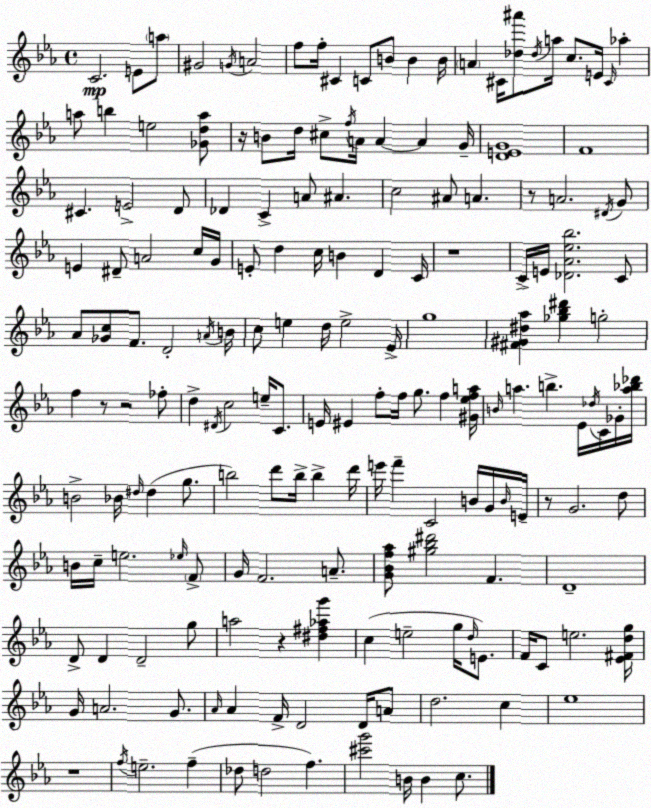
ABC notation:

X:1
T:
M:C
L:1/8
K:Cm
!mp!C6 =E =a | ^G4 {/=G/2} =A4 | f .f/2 ^C2 =C =B =B2 =B/2 | =A2 ^C/2 [_d^a'] {/_d/2} =a/2 =c3/2 =E/2 {^C/2} ._a2 |
=a =b2 =e4 [_Gd=a] | z/2 =B d/2 !accent!^c {/f/2} =A/2 =A2- =A2 !tenuto!G/2 | [D=EG]8 | F8 |
^C3 !accent!=E4 D | _D2 !accent!C2 =A ^A3 | c4 ^A =A3 | z =A6 {/^D/2} G |
=E2 !tenuto!^D =A4 c/2 G/2 | .=E d2 c/2 =B2 D2 C/2 | z8 | !accent!C/2 =E/2 [_DA_eb]6 C |
A [_Gc] F3/2 .D4 {/=A/2} =B/2 | c =e2 d/2 !accent!=e4 !accent!_E/2 | g8 | [^F^G^da]2 [_gb^d']2 .=g4 |
f2 z z4 ._f | !accent!d2 {/^D/2} c4 !tenuto!=e/2 C3/2 | =E/2 ^E2 .f f/2 g3/2 f2 [^G_ef=a]/2 | {=B/2} =a3 !accent!=b3 E/2 {/_d/2} C/2 ._G/2 [=a_b_d']/2 |
!accent!=B4 _B/2 {^d/2} (^d2 g3/2 | =b4) d' !accent!=b/2 !accent!=b2 d'/2 | =e'/2 !tenuto!f'2 C4 =B/2 G/2 {=B/2} !tenuto!=E/2 | z G6 d |
=B/2 !tenuto!c/2 =e6 {_e/2} !accent!F | G/2 F6 !tenuto!=A3/2 | [GBfa] [^gb^d']4 F3 | !tenuto!D8 |
!accent!D D2 !tenuto!D4 g | =a4 z2 [^d^f_ag']2 | (c2 !tenuto!=e4 g/2 {d/2} =E3/2) | F/2 C =e6 [_E^Fdg]/2 |
G/2 =A6 G3/2 | {A/2} A2 !accent!F/2 D4 D/2 =A | d6 c2 | e8 |
z8 | {/f/2} !tenuto!=e6 (!tenuto!f2 | _d =d4 f3) | [^c'g']4 =B/2 =B2 =c3/2 |]